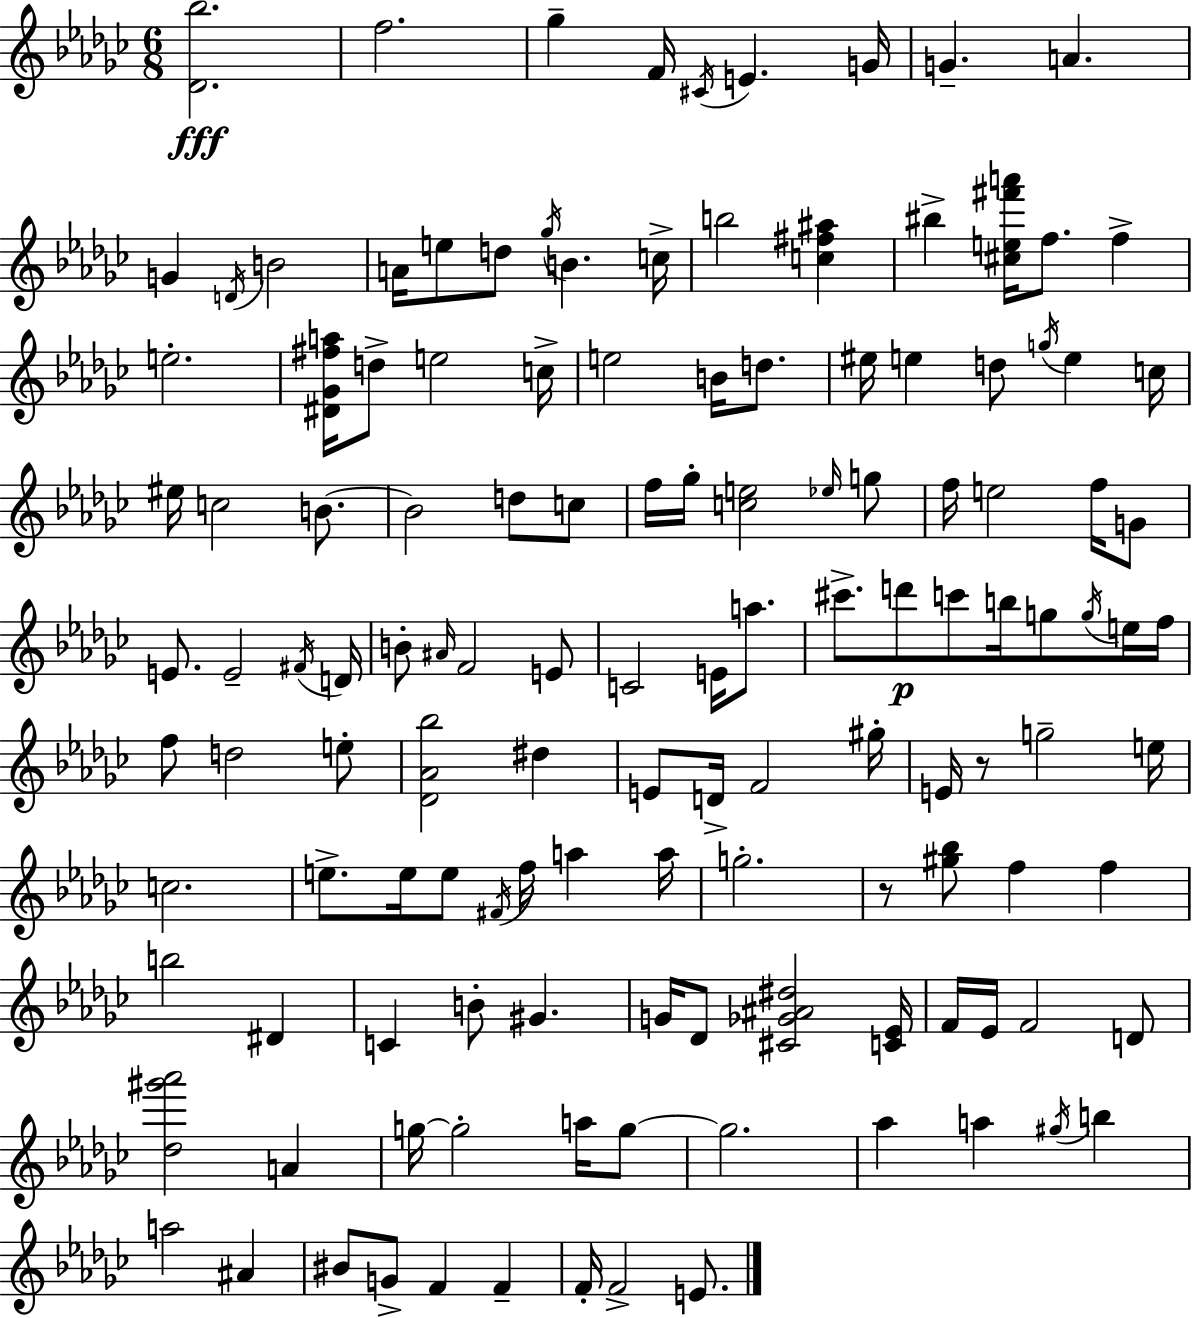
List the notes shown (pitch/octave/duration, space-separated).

[Db4,Bb5]/h. F5/h. Gb5/q F4/s {C#4/s} E4/q. G4/s G4/q. A4/q. G4/q {D4/s} B4/h A4/s E5/e D5/e {Gb5/s} B4/q. C5/s B5/h [C5,F#5,A#5]/q B#5/q [C#5,E5,F#6,A6]/s F5/e. F5/q E5/h. [D#4,Gb4,F#5,A5]/s D5/e E5/h C5/s E5/h B4/s D5/e. E#5/s E5/q D5/e {G5/s} E5/q C5/s E#5/s C5/h B4/e. B4/h D5/e C5/e F5/s Gb5/s [C5,E5]/h {Eb5/s} G5/e F5/s E5/h F5/s G4/e E4/e. E4/h {F#4/s} D4/s B4/e {A#4/s} F4/h E4/e C4/h E4/s A5/e. C#6/e. D6/e C6/e B5/s G5/e {G5/s} E5/s F5/s F5/e D5/h E5/e [Db4,Ab4,Bb5]/h D#5/q E4/e D4/s F4/h G#5/s E4/s R/e G5/h E5/s C5/h. E5/e. E5/s E5/e {F#4/s} F5/s A5/q A5/s G5/h. R/e [G#5,Bb5]/e F5/q F5/q B5/h D#4/q C4/q B4/e G#4/q. G4/s Db4/e [C#4,Gb4,A#4,D#5]/h [C4,Eb4]/s F4/s Eb4/s F4/h D4/e [Db5,G#6,Ab6]/h A4/q G5/s G5/h A5/s G5/e G5/h. Ab5/q A5/q {G#5/s} B5/q A5/h A#4/q B#4/e G4/e F4/q F4/q F4/s F4/h E4/e.